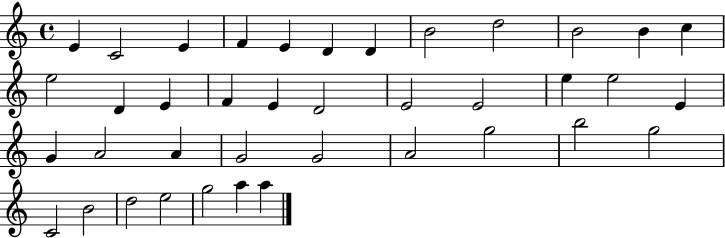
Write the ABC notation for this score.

X:1
T:
M:C
L:1/8
K:C
E2 C4 E2 | F2 E2 D2 D2 | B4 d4 | B4 B2 c2 |
e4 D2 E2 | F2 E2 D4 | E4 E4 | e2 e4 E2 |
G2 A4 A2 | G4 G4 | A4 g4 | b4 g4 |
C4 B4 | d4 e4 | g4 a2 a2 |]